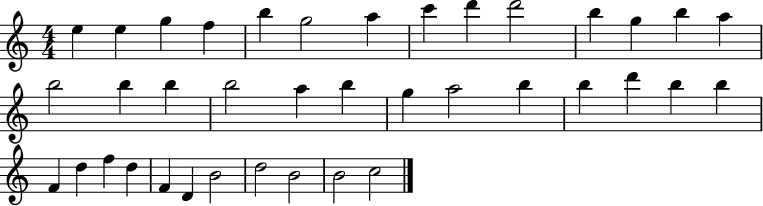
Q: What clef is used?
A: treble